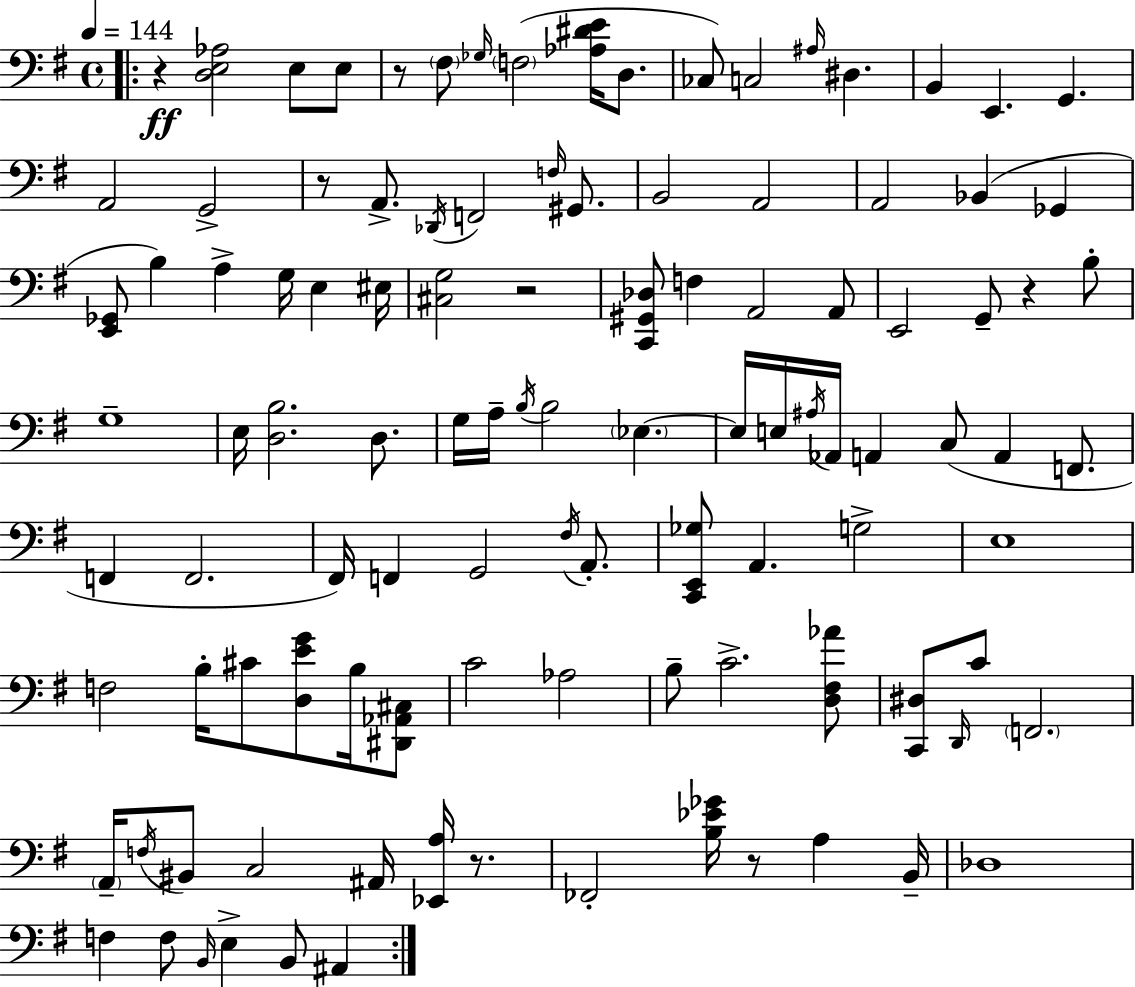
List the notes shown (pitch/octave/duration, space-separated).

R/q [D3,E3,Ab3]/h E3/e E3/e R/e F#3/e {Gb3/s} F3/h [Ab3,D#4,E4]/s D3/e. Cb3/e C3/h {A#3/s} D#3/q. B2/q E2/q. G2/q. A2/h G2/h R/e A2/e. {Db2/s} F2/h {F3/s} G#2/e. B2/h A2/h A2/h Bb2/q Gb2/q [E2,Gb2]/e B3/q A3/q G3/s E3/q E#3/s [C#3,G3]/h R/h [C2,G#2,Db3]/e F3/q A2/h A2/e E2/h G2/e R/q B3/e G3/w E3/s [D3,B3]/h. D3/e. G3/s A3/s {B3/s} B3/h Eb3/q. Eb3/s E3/s {A#3/s} Ab2/s A2/q C3/e A2/q F2/e. F2/q F2/h. F#2/s F2/q G2/h {F#3/s} A2/e. [C2,E2,Gb3]/e A2/q. G3/h E3/w F3/h B3/s C#4/e [D3,E4,G4]/e B3/s [D#2,Ab2,C#3]/e C4/h Ab3/h B3/e C4/h. [D3,F#3,Ab4]/e [C2,D#3]/e {D2/s} C4/e F2/h. A2/s {F3/s} B#2/e C3/h A#2/s [Eb2,A3]/s R/e. Fb2/h [B3,Eb4,Gb4]/s R/e A3/q B2/s Db3/w F3/q F3/e {B2/s} E3/q B2/e A#2/q